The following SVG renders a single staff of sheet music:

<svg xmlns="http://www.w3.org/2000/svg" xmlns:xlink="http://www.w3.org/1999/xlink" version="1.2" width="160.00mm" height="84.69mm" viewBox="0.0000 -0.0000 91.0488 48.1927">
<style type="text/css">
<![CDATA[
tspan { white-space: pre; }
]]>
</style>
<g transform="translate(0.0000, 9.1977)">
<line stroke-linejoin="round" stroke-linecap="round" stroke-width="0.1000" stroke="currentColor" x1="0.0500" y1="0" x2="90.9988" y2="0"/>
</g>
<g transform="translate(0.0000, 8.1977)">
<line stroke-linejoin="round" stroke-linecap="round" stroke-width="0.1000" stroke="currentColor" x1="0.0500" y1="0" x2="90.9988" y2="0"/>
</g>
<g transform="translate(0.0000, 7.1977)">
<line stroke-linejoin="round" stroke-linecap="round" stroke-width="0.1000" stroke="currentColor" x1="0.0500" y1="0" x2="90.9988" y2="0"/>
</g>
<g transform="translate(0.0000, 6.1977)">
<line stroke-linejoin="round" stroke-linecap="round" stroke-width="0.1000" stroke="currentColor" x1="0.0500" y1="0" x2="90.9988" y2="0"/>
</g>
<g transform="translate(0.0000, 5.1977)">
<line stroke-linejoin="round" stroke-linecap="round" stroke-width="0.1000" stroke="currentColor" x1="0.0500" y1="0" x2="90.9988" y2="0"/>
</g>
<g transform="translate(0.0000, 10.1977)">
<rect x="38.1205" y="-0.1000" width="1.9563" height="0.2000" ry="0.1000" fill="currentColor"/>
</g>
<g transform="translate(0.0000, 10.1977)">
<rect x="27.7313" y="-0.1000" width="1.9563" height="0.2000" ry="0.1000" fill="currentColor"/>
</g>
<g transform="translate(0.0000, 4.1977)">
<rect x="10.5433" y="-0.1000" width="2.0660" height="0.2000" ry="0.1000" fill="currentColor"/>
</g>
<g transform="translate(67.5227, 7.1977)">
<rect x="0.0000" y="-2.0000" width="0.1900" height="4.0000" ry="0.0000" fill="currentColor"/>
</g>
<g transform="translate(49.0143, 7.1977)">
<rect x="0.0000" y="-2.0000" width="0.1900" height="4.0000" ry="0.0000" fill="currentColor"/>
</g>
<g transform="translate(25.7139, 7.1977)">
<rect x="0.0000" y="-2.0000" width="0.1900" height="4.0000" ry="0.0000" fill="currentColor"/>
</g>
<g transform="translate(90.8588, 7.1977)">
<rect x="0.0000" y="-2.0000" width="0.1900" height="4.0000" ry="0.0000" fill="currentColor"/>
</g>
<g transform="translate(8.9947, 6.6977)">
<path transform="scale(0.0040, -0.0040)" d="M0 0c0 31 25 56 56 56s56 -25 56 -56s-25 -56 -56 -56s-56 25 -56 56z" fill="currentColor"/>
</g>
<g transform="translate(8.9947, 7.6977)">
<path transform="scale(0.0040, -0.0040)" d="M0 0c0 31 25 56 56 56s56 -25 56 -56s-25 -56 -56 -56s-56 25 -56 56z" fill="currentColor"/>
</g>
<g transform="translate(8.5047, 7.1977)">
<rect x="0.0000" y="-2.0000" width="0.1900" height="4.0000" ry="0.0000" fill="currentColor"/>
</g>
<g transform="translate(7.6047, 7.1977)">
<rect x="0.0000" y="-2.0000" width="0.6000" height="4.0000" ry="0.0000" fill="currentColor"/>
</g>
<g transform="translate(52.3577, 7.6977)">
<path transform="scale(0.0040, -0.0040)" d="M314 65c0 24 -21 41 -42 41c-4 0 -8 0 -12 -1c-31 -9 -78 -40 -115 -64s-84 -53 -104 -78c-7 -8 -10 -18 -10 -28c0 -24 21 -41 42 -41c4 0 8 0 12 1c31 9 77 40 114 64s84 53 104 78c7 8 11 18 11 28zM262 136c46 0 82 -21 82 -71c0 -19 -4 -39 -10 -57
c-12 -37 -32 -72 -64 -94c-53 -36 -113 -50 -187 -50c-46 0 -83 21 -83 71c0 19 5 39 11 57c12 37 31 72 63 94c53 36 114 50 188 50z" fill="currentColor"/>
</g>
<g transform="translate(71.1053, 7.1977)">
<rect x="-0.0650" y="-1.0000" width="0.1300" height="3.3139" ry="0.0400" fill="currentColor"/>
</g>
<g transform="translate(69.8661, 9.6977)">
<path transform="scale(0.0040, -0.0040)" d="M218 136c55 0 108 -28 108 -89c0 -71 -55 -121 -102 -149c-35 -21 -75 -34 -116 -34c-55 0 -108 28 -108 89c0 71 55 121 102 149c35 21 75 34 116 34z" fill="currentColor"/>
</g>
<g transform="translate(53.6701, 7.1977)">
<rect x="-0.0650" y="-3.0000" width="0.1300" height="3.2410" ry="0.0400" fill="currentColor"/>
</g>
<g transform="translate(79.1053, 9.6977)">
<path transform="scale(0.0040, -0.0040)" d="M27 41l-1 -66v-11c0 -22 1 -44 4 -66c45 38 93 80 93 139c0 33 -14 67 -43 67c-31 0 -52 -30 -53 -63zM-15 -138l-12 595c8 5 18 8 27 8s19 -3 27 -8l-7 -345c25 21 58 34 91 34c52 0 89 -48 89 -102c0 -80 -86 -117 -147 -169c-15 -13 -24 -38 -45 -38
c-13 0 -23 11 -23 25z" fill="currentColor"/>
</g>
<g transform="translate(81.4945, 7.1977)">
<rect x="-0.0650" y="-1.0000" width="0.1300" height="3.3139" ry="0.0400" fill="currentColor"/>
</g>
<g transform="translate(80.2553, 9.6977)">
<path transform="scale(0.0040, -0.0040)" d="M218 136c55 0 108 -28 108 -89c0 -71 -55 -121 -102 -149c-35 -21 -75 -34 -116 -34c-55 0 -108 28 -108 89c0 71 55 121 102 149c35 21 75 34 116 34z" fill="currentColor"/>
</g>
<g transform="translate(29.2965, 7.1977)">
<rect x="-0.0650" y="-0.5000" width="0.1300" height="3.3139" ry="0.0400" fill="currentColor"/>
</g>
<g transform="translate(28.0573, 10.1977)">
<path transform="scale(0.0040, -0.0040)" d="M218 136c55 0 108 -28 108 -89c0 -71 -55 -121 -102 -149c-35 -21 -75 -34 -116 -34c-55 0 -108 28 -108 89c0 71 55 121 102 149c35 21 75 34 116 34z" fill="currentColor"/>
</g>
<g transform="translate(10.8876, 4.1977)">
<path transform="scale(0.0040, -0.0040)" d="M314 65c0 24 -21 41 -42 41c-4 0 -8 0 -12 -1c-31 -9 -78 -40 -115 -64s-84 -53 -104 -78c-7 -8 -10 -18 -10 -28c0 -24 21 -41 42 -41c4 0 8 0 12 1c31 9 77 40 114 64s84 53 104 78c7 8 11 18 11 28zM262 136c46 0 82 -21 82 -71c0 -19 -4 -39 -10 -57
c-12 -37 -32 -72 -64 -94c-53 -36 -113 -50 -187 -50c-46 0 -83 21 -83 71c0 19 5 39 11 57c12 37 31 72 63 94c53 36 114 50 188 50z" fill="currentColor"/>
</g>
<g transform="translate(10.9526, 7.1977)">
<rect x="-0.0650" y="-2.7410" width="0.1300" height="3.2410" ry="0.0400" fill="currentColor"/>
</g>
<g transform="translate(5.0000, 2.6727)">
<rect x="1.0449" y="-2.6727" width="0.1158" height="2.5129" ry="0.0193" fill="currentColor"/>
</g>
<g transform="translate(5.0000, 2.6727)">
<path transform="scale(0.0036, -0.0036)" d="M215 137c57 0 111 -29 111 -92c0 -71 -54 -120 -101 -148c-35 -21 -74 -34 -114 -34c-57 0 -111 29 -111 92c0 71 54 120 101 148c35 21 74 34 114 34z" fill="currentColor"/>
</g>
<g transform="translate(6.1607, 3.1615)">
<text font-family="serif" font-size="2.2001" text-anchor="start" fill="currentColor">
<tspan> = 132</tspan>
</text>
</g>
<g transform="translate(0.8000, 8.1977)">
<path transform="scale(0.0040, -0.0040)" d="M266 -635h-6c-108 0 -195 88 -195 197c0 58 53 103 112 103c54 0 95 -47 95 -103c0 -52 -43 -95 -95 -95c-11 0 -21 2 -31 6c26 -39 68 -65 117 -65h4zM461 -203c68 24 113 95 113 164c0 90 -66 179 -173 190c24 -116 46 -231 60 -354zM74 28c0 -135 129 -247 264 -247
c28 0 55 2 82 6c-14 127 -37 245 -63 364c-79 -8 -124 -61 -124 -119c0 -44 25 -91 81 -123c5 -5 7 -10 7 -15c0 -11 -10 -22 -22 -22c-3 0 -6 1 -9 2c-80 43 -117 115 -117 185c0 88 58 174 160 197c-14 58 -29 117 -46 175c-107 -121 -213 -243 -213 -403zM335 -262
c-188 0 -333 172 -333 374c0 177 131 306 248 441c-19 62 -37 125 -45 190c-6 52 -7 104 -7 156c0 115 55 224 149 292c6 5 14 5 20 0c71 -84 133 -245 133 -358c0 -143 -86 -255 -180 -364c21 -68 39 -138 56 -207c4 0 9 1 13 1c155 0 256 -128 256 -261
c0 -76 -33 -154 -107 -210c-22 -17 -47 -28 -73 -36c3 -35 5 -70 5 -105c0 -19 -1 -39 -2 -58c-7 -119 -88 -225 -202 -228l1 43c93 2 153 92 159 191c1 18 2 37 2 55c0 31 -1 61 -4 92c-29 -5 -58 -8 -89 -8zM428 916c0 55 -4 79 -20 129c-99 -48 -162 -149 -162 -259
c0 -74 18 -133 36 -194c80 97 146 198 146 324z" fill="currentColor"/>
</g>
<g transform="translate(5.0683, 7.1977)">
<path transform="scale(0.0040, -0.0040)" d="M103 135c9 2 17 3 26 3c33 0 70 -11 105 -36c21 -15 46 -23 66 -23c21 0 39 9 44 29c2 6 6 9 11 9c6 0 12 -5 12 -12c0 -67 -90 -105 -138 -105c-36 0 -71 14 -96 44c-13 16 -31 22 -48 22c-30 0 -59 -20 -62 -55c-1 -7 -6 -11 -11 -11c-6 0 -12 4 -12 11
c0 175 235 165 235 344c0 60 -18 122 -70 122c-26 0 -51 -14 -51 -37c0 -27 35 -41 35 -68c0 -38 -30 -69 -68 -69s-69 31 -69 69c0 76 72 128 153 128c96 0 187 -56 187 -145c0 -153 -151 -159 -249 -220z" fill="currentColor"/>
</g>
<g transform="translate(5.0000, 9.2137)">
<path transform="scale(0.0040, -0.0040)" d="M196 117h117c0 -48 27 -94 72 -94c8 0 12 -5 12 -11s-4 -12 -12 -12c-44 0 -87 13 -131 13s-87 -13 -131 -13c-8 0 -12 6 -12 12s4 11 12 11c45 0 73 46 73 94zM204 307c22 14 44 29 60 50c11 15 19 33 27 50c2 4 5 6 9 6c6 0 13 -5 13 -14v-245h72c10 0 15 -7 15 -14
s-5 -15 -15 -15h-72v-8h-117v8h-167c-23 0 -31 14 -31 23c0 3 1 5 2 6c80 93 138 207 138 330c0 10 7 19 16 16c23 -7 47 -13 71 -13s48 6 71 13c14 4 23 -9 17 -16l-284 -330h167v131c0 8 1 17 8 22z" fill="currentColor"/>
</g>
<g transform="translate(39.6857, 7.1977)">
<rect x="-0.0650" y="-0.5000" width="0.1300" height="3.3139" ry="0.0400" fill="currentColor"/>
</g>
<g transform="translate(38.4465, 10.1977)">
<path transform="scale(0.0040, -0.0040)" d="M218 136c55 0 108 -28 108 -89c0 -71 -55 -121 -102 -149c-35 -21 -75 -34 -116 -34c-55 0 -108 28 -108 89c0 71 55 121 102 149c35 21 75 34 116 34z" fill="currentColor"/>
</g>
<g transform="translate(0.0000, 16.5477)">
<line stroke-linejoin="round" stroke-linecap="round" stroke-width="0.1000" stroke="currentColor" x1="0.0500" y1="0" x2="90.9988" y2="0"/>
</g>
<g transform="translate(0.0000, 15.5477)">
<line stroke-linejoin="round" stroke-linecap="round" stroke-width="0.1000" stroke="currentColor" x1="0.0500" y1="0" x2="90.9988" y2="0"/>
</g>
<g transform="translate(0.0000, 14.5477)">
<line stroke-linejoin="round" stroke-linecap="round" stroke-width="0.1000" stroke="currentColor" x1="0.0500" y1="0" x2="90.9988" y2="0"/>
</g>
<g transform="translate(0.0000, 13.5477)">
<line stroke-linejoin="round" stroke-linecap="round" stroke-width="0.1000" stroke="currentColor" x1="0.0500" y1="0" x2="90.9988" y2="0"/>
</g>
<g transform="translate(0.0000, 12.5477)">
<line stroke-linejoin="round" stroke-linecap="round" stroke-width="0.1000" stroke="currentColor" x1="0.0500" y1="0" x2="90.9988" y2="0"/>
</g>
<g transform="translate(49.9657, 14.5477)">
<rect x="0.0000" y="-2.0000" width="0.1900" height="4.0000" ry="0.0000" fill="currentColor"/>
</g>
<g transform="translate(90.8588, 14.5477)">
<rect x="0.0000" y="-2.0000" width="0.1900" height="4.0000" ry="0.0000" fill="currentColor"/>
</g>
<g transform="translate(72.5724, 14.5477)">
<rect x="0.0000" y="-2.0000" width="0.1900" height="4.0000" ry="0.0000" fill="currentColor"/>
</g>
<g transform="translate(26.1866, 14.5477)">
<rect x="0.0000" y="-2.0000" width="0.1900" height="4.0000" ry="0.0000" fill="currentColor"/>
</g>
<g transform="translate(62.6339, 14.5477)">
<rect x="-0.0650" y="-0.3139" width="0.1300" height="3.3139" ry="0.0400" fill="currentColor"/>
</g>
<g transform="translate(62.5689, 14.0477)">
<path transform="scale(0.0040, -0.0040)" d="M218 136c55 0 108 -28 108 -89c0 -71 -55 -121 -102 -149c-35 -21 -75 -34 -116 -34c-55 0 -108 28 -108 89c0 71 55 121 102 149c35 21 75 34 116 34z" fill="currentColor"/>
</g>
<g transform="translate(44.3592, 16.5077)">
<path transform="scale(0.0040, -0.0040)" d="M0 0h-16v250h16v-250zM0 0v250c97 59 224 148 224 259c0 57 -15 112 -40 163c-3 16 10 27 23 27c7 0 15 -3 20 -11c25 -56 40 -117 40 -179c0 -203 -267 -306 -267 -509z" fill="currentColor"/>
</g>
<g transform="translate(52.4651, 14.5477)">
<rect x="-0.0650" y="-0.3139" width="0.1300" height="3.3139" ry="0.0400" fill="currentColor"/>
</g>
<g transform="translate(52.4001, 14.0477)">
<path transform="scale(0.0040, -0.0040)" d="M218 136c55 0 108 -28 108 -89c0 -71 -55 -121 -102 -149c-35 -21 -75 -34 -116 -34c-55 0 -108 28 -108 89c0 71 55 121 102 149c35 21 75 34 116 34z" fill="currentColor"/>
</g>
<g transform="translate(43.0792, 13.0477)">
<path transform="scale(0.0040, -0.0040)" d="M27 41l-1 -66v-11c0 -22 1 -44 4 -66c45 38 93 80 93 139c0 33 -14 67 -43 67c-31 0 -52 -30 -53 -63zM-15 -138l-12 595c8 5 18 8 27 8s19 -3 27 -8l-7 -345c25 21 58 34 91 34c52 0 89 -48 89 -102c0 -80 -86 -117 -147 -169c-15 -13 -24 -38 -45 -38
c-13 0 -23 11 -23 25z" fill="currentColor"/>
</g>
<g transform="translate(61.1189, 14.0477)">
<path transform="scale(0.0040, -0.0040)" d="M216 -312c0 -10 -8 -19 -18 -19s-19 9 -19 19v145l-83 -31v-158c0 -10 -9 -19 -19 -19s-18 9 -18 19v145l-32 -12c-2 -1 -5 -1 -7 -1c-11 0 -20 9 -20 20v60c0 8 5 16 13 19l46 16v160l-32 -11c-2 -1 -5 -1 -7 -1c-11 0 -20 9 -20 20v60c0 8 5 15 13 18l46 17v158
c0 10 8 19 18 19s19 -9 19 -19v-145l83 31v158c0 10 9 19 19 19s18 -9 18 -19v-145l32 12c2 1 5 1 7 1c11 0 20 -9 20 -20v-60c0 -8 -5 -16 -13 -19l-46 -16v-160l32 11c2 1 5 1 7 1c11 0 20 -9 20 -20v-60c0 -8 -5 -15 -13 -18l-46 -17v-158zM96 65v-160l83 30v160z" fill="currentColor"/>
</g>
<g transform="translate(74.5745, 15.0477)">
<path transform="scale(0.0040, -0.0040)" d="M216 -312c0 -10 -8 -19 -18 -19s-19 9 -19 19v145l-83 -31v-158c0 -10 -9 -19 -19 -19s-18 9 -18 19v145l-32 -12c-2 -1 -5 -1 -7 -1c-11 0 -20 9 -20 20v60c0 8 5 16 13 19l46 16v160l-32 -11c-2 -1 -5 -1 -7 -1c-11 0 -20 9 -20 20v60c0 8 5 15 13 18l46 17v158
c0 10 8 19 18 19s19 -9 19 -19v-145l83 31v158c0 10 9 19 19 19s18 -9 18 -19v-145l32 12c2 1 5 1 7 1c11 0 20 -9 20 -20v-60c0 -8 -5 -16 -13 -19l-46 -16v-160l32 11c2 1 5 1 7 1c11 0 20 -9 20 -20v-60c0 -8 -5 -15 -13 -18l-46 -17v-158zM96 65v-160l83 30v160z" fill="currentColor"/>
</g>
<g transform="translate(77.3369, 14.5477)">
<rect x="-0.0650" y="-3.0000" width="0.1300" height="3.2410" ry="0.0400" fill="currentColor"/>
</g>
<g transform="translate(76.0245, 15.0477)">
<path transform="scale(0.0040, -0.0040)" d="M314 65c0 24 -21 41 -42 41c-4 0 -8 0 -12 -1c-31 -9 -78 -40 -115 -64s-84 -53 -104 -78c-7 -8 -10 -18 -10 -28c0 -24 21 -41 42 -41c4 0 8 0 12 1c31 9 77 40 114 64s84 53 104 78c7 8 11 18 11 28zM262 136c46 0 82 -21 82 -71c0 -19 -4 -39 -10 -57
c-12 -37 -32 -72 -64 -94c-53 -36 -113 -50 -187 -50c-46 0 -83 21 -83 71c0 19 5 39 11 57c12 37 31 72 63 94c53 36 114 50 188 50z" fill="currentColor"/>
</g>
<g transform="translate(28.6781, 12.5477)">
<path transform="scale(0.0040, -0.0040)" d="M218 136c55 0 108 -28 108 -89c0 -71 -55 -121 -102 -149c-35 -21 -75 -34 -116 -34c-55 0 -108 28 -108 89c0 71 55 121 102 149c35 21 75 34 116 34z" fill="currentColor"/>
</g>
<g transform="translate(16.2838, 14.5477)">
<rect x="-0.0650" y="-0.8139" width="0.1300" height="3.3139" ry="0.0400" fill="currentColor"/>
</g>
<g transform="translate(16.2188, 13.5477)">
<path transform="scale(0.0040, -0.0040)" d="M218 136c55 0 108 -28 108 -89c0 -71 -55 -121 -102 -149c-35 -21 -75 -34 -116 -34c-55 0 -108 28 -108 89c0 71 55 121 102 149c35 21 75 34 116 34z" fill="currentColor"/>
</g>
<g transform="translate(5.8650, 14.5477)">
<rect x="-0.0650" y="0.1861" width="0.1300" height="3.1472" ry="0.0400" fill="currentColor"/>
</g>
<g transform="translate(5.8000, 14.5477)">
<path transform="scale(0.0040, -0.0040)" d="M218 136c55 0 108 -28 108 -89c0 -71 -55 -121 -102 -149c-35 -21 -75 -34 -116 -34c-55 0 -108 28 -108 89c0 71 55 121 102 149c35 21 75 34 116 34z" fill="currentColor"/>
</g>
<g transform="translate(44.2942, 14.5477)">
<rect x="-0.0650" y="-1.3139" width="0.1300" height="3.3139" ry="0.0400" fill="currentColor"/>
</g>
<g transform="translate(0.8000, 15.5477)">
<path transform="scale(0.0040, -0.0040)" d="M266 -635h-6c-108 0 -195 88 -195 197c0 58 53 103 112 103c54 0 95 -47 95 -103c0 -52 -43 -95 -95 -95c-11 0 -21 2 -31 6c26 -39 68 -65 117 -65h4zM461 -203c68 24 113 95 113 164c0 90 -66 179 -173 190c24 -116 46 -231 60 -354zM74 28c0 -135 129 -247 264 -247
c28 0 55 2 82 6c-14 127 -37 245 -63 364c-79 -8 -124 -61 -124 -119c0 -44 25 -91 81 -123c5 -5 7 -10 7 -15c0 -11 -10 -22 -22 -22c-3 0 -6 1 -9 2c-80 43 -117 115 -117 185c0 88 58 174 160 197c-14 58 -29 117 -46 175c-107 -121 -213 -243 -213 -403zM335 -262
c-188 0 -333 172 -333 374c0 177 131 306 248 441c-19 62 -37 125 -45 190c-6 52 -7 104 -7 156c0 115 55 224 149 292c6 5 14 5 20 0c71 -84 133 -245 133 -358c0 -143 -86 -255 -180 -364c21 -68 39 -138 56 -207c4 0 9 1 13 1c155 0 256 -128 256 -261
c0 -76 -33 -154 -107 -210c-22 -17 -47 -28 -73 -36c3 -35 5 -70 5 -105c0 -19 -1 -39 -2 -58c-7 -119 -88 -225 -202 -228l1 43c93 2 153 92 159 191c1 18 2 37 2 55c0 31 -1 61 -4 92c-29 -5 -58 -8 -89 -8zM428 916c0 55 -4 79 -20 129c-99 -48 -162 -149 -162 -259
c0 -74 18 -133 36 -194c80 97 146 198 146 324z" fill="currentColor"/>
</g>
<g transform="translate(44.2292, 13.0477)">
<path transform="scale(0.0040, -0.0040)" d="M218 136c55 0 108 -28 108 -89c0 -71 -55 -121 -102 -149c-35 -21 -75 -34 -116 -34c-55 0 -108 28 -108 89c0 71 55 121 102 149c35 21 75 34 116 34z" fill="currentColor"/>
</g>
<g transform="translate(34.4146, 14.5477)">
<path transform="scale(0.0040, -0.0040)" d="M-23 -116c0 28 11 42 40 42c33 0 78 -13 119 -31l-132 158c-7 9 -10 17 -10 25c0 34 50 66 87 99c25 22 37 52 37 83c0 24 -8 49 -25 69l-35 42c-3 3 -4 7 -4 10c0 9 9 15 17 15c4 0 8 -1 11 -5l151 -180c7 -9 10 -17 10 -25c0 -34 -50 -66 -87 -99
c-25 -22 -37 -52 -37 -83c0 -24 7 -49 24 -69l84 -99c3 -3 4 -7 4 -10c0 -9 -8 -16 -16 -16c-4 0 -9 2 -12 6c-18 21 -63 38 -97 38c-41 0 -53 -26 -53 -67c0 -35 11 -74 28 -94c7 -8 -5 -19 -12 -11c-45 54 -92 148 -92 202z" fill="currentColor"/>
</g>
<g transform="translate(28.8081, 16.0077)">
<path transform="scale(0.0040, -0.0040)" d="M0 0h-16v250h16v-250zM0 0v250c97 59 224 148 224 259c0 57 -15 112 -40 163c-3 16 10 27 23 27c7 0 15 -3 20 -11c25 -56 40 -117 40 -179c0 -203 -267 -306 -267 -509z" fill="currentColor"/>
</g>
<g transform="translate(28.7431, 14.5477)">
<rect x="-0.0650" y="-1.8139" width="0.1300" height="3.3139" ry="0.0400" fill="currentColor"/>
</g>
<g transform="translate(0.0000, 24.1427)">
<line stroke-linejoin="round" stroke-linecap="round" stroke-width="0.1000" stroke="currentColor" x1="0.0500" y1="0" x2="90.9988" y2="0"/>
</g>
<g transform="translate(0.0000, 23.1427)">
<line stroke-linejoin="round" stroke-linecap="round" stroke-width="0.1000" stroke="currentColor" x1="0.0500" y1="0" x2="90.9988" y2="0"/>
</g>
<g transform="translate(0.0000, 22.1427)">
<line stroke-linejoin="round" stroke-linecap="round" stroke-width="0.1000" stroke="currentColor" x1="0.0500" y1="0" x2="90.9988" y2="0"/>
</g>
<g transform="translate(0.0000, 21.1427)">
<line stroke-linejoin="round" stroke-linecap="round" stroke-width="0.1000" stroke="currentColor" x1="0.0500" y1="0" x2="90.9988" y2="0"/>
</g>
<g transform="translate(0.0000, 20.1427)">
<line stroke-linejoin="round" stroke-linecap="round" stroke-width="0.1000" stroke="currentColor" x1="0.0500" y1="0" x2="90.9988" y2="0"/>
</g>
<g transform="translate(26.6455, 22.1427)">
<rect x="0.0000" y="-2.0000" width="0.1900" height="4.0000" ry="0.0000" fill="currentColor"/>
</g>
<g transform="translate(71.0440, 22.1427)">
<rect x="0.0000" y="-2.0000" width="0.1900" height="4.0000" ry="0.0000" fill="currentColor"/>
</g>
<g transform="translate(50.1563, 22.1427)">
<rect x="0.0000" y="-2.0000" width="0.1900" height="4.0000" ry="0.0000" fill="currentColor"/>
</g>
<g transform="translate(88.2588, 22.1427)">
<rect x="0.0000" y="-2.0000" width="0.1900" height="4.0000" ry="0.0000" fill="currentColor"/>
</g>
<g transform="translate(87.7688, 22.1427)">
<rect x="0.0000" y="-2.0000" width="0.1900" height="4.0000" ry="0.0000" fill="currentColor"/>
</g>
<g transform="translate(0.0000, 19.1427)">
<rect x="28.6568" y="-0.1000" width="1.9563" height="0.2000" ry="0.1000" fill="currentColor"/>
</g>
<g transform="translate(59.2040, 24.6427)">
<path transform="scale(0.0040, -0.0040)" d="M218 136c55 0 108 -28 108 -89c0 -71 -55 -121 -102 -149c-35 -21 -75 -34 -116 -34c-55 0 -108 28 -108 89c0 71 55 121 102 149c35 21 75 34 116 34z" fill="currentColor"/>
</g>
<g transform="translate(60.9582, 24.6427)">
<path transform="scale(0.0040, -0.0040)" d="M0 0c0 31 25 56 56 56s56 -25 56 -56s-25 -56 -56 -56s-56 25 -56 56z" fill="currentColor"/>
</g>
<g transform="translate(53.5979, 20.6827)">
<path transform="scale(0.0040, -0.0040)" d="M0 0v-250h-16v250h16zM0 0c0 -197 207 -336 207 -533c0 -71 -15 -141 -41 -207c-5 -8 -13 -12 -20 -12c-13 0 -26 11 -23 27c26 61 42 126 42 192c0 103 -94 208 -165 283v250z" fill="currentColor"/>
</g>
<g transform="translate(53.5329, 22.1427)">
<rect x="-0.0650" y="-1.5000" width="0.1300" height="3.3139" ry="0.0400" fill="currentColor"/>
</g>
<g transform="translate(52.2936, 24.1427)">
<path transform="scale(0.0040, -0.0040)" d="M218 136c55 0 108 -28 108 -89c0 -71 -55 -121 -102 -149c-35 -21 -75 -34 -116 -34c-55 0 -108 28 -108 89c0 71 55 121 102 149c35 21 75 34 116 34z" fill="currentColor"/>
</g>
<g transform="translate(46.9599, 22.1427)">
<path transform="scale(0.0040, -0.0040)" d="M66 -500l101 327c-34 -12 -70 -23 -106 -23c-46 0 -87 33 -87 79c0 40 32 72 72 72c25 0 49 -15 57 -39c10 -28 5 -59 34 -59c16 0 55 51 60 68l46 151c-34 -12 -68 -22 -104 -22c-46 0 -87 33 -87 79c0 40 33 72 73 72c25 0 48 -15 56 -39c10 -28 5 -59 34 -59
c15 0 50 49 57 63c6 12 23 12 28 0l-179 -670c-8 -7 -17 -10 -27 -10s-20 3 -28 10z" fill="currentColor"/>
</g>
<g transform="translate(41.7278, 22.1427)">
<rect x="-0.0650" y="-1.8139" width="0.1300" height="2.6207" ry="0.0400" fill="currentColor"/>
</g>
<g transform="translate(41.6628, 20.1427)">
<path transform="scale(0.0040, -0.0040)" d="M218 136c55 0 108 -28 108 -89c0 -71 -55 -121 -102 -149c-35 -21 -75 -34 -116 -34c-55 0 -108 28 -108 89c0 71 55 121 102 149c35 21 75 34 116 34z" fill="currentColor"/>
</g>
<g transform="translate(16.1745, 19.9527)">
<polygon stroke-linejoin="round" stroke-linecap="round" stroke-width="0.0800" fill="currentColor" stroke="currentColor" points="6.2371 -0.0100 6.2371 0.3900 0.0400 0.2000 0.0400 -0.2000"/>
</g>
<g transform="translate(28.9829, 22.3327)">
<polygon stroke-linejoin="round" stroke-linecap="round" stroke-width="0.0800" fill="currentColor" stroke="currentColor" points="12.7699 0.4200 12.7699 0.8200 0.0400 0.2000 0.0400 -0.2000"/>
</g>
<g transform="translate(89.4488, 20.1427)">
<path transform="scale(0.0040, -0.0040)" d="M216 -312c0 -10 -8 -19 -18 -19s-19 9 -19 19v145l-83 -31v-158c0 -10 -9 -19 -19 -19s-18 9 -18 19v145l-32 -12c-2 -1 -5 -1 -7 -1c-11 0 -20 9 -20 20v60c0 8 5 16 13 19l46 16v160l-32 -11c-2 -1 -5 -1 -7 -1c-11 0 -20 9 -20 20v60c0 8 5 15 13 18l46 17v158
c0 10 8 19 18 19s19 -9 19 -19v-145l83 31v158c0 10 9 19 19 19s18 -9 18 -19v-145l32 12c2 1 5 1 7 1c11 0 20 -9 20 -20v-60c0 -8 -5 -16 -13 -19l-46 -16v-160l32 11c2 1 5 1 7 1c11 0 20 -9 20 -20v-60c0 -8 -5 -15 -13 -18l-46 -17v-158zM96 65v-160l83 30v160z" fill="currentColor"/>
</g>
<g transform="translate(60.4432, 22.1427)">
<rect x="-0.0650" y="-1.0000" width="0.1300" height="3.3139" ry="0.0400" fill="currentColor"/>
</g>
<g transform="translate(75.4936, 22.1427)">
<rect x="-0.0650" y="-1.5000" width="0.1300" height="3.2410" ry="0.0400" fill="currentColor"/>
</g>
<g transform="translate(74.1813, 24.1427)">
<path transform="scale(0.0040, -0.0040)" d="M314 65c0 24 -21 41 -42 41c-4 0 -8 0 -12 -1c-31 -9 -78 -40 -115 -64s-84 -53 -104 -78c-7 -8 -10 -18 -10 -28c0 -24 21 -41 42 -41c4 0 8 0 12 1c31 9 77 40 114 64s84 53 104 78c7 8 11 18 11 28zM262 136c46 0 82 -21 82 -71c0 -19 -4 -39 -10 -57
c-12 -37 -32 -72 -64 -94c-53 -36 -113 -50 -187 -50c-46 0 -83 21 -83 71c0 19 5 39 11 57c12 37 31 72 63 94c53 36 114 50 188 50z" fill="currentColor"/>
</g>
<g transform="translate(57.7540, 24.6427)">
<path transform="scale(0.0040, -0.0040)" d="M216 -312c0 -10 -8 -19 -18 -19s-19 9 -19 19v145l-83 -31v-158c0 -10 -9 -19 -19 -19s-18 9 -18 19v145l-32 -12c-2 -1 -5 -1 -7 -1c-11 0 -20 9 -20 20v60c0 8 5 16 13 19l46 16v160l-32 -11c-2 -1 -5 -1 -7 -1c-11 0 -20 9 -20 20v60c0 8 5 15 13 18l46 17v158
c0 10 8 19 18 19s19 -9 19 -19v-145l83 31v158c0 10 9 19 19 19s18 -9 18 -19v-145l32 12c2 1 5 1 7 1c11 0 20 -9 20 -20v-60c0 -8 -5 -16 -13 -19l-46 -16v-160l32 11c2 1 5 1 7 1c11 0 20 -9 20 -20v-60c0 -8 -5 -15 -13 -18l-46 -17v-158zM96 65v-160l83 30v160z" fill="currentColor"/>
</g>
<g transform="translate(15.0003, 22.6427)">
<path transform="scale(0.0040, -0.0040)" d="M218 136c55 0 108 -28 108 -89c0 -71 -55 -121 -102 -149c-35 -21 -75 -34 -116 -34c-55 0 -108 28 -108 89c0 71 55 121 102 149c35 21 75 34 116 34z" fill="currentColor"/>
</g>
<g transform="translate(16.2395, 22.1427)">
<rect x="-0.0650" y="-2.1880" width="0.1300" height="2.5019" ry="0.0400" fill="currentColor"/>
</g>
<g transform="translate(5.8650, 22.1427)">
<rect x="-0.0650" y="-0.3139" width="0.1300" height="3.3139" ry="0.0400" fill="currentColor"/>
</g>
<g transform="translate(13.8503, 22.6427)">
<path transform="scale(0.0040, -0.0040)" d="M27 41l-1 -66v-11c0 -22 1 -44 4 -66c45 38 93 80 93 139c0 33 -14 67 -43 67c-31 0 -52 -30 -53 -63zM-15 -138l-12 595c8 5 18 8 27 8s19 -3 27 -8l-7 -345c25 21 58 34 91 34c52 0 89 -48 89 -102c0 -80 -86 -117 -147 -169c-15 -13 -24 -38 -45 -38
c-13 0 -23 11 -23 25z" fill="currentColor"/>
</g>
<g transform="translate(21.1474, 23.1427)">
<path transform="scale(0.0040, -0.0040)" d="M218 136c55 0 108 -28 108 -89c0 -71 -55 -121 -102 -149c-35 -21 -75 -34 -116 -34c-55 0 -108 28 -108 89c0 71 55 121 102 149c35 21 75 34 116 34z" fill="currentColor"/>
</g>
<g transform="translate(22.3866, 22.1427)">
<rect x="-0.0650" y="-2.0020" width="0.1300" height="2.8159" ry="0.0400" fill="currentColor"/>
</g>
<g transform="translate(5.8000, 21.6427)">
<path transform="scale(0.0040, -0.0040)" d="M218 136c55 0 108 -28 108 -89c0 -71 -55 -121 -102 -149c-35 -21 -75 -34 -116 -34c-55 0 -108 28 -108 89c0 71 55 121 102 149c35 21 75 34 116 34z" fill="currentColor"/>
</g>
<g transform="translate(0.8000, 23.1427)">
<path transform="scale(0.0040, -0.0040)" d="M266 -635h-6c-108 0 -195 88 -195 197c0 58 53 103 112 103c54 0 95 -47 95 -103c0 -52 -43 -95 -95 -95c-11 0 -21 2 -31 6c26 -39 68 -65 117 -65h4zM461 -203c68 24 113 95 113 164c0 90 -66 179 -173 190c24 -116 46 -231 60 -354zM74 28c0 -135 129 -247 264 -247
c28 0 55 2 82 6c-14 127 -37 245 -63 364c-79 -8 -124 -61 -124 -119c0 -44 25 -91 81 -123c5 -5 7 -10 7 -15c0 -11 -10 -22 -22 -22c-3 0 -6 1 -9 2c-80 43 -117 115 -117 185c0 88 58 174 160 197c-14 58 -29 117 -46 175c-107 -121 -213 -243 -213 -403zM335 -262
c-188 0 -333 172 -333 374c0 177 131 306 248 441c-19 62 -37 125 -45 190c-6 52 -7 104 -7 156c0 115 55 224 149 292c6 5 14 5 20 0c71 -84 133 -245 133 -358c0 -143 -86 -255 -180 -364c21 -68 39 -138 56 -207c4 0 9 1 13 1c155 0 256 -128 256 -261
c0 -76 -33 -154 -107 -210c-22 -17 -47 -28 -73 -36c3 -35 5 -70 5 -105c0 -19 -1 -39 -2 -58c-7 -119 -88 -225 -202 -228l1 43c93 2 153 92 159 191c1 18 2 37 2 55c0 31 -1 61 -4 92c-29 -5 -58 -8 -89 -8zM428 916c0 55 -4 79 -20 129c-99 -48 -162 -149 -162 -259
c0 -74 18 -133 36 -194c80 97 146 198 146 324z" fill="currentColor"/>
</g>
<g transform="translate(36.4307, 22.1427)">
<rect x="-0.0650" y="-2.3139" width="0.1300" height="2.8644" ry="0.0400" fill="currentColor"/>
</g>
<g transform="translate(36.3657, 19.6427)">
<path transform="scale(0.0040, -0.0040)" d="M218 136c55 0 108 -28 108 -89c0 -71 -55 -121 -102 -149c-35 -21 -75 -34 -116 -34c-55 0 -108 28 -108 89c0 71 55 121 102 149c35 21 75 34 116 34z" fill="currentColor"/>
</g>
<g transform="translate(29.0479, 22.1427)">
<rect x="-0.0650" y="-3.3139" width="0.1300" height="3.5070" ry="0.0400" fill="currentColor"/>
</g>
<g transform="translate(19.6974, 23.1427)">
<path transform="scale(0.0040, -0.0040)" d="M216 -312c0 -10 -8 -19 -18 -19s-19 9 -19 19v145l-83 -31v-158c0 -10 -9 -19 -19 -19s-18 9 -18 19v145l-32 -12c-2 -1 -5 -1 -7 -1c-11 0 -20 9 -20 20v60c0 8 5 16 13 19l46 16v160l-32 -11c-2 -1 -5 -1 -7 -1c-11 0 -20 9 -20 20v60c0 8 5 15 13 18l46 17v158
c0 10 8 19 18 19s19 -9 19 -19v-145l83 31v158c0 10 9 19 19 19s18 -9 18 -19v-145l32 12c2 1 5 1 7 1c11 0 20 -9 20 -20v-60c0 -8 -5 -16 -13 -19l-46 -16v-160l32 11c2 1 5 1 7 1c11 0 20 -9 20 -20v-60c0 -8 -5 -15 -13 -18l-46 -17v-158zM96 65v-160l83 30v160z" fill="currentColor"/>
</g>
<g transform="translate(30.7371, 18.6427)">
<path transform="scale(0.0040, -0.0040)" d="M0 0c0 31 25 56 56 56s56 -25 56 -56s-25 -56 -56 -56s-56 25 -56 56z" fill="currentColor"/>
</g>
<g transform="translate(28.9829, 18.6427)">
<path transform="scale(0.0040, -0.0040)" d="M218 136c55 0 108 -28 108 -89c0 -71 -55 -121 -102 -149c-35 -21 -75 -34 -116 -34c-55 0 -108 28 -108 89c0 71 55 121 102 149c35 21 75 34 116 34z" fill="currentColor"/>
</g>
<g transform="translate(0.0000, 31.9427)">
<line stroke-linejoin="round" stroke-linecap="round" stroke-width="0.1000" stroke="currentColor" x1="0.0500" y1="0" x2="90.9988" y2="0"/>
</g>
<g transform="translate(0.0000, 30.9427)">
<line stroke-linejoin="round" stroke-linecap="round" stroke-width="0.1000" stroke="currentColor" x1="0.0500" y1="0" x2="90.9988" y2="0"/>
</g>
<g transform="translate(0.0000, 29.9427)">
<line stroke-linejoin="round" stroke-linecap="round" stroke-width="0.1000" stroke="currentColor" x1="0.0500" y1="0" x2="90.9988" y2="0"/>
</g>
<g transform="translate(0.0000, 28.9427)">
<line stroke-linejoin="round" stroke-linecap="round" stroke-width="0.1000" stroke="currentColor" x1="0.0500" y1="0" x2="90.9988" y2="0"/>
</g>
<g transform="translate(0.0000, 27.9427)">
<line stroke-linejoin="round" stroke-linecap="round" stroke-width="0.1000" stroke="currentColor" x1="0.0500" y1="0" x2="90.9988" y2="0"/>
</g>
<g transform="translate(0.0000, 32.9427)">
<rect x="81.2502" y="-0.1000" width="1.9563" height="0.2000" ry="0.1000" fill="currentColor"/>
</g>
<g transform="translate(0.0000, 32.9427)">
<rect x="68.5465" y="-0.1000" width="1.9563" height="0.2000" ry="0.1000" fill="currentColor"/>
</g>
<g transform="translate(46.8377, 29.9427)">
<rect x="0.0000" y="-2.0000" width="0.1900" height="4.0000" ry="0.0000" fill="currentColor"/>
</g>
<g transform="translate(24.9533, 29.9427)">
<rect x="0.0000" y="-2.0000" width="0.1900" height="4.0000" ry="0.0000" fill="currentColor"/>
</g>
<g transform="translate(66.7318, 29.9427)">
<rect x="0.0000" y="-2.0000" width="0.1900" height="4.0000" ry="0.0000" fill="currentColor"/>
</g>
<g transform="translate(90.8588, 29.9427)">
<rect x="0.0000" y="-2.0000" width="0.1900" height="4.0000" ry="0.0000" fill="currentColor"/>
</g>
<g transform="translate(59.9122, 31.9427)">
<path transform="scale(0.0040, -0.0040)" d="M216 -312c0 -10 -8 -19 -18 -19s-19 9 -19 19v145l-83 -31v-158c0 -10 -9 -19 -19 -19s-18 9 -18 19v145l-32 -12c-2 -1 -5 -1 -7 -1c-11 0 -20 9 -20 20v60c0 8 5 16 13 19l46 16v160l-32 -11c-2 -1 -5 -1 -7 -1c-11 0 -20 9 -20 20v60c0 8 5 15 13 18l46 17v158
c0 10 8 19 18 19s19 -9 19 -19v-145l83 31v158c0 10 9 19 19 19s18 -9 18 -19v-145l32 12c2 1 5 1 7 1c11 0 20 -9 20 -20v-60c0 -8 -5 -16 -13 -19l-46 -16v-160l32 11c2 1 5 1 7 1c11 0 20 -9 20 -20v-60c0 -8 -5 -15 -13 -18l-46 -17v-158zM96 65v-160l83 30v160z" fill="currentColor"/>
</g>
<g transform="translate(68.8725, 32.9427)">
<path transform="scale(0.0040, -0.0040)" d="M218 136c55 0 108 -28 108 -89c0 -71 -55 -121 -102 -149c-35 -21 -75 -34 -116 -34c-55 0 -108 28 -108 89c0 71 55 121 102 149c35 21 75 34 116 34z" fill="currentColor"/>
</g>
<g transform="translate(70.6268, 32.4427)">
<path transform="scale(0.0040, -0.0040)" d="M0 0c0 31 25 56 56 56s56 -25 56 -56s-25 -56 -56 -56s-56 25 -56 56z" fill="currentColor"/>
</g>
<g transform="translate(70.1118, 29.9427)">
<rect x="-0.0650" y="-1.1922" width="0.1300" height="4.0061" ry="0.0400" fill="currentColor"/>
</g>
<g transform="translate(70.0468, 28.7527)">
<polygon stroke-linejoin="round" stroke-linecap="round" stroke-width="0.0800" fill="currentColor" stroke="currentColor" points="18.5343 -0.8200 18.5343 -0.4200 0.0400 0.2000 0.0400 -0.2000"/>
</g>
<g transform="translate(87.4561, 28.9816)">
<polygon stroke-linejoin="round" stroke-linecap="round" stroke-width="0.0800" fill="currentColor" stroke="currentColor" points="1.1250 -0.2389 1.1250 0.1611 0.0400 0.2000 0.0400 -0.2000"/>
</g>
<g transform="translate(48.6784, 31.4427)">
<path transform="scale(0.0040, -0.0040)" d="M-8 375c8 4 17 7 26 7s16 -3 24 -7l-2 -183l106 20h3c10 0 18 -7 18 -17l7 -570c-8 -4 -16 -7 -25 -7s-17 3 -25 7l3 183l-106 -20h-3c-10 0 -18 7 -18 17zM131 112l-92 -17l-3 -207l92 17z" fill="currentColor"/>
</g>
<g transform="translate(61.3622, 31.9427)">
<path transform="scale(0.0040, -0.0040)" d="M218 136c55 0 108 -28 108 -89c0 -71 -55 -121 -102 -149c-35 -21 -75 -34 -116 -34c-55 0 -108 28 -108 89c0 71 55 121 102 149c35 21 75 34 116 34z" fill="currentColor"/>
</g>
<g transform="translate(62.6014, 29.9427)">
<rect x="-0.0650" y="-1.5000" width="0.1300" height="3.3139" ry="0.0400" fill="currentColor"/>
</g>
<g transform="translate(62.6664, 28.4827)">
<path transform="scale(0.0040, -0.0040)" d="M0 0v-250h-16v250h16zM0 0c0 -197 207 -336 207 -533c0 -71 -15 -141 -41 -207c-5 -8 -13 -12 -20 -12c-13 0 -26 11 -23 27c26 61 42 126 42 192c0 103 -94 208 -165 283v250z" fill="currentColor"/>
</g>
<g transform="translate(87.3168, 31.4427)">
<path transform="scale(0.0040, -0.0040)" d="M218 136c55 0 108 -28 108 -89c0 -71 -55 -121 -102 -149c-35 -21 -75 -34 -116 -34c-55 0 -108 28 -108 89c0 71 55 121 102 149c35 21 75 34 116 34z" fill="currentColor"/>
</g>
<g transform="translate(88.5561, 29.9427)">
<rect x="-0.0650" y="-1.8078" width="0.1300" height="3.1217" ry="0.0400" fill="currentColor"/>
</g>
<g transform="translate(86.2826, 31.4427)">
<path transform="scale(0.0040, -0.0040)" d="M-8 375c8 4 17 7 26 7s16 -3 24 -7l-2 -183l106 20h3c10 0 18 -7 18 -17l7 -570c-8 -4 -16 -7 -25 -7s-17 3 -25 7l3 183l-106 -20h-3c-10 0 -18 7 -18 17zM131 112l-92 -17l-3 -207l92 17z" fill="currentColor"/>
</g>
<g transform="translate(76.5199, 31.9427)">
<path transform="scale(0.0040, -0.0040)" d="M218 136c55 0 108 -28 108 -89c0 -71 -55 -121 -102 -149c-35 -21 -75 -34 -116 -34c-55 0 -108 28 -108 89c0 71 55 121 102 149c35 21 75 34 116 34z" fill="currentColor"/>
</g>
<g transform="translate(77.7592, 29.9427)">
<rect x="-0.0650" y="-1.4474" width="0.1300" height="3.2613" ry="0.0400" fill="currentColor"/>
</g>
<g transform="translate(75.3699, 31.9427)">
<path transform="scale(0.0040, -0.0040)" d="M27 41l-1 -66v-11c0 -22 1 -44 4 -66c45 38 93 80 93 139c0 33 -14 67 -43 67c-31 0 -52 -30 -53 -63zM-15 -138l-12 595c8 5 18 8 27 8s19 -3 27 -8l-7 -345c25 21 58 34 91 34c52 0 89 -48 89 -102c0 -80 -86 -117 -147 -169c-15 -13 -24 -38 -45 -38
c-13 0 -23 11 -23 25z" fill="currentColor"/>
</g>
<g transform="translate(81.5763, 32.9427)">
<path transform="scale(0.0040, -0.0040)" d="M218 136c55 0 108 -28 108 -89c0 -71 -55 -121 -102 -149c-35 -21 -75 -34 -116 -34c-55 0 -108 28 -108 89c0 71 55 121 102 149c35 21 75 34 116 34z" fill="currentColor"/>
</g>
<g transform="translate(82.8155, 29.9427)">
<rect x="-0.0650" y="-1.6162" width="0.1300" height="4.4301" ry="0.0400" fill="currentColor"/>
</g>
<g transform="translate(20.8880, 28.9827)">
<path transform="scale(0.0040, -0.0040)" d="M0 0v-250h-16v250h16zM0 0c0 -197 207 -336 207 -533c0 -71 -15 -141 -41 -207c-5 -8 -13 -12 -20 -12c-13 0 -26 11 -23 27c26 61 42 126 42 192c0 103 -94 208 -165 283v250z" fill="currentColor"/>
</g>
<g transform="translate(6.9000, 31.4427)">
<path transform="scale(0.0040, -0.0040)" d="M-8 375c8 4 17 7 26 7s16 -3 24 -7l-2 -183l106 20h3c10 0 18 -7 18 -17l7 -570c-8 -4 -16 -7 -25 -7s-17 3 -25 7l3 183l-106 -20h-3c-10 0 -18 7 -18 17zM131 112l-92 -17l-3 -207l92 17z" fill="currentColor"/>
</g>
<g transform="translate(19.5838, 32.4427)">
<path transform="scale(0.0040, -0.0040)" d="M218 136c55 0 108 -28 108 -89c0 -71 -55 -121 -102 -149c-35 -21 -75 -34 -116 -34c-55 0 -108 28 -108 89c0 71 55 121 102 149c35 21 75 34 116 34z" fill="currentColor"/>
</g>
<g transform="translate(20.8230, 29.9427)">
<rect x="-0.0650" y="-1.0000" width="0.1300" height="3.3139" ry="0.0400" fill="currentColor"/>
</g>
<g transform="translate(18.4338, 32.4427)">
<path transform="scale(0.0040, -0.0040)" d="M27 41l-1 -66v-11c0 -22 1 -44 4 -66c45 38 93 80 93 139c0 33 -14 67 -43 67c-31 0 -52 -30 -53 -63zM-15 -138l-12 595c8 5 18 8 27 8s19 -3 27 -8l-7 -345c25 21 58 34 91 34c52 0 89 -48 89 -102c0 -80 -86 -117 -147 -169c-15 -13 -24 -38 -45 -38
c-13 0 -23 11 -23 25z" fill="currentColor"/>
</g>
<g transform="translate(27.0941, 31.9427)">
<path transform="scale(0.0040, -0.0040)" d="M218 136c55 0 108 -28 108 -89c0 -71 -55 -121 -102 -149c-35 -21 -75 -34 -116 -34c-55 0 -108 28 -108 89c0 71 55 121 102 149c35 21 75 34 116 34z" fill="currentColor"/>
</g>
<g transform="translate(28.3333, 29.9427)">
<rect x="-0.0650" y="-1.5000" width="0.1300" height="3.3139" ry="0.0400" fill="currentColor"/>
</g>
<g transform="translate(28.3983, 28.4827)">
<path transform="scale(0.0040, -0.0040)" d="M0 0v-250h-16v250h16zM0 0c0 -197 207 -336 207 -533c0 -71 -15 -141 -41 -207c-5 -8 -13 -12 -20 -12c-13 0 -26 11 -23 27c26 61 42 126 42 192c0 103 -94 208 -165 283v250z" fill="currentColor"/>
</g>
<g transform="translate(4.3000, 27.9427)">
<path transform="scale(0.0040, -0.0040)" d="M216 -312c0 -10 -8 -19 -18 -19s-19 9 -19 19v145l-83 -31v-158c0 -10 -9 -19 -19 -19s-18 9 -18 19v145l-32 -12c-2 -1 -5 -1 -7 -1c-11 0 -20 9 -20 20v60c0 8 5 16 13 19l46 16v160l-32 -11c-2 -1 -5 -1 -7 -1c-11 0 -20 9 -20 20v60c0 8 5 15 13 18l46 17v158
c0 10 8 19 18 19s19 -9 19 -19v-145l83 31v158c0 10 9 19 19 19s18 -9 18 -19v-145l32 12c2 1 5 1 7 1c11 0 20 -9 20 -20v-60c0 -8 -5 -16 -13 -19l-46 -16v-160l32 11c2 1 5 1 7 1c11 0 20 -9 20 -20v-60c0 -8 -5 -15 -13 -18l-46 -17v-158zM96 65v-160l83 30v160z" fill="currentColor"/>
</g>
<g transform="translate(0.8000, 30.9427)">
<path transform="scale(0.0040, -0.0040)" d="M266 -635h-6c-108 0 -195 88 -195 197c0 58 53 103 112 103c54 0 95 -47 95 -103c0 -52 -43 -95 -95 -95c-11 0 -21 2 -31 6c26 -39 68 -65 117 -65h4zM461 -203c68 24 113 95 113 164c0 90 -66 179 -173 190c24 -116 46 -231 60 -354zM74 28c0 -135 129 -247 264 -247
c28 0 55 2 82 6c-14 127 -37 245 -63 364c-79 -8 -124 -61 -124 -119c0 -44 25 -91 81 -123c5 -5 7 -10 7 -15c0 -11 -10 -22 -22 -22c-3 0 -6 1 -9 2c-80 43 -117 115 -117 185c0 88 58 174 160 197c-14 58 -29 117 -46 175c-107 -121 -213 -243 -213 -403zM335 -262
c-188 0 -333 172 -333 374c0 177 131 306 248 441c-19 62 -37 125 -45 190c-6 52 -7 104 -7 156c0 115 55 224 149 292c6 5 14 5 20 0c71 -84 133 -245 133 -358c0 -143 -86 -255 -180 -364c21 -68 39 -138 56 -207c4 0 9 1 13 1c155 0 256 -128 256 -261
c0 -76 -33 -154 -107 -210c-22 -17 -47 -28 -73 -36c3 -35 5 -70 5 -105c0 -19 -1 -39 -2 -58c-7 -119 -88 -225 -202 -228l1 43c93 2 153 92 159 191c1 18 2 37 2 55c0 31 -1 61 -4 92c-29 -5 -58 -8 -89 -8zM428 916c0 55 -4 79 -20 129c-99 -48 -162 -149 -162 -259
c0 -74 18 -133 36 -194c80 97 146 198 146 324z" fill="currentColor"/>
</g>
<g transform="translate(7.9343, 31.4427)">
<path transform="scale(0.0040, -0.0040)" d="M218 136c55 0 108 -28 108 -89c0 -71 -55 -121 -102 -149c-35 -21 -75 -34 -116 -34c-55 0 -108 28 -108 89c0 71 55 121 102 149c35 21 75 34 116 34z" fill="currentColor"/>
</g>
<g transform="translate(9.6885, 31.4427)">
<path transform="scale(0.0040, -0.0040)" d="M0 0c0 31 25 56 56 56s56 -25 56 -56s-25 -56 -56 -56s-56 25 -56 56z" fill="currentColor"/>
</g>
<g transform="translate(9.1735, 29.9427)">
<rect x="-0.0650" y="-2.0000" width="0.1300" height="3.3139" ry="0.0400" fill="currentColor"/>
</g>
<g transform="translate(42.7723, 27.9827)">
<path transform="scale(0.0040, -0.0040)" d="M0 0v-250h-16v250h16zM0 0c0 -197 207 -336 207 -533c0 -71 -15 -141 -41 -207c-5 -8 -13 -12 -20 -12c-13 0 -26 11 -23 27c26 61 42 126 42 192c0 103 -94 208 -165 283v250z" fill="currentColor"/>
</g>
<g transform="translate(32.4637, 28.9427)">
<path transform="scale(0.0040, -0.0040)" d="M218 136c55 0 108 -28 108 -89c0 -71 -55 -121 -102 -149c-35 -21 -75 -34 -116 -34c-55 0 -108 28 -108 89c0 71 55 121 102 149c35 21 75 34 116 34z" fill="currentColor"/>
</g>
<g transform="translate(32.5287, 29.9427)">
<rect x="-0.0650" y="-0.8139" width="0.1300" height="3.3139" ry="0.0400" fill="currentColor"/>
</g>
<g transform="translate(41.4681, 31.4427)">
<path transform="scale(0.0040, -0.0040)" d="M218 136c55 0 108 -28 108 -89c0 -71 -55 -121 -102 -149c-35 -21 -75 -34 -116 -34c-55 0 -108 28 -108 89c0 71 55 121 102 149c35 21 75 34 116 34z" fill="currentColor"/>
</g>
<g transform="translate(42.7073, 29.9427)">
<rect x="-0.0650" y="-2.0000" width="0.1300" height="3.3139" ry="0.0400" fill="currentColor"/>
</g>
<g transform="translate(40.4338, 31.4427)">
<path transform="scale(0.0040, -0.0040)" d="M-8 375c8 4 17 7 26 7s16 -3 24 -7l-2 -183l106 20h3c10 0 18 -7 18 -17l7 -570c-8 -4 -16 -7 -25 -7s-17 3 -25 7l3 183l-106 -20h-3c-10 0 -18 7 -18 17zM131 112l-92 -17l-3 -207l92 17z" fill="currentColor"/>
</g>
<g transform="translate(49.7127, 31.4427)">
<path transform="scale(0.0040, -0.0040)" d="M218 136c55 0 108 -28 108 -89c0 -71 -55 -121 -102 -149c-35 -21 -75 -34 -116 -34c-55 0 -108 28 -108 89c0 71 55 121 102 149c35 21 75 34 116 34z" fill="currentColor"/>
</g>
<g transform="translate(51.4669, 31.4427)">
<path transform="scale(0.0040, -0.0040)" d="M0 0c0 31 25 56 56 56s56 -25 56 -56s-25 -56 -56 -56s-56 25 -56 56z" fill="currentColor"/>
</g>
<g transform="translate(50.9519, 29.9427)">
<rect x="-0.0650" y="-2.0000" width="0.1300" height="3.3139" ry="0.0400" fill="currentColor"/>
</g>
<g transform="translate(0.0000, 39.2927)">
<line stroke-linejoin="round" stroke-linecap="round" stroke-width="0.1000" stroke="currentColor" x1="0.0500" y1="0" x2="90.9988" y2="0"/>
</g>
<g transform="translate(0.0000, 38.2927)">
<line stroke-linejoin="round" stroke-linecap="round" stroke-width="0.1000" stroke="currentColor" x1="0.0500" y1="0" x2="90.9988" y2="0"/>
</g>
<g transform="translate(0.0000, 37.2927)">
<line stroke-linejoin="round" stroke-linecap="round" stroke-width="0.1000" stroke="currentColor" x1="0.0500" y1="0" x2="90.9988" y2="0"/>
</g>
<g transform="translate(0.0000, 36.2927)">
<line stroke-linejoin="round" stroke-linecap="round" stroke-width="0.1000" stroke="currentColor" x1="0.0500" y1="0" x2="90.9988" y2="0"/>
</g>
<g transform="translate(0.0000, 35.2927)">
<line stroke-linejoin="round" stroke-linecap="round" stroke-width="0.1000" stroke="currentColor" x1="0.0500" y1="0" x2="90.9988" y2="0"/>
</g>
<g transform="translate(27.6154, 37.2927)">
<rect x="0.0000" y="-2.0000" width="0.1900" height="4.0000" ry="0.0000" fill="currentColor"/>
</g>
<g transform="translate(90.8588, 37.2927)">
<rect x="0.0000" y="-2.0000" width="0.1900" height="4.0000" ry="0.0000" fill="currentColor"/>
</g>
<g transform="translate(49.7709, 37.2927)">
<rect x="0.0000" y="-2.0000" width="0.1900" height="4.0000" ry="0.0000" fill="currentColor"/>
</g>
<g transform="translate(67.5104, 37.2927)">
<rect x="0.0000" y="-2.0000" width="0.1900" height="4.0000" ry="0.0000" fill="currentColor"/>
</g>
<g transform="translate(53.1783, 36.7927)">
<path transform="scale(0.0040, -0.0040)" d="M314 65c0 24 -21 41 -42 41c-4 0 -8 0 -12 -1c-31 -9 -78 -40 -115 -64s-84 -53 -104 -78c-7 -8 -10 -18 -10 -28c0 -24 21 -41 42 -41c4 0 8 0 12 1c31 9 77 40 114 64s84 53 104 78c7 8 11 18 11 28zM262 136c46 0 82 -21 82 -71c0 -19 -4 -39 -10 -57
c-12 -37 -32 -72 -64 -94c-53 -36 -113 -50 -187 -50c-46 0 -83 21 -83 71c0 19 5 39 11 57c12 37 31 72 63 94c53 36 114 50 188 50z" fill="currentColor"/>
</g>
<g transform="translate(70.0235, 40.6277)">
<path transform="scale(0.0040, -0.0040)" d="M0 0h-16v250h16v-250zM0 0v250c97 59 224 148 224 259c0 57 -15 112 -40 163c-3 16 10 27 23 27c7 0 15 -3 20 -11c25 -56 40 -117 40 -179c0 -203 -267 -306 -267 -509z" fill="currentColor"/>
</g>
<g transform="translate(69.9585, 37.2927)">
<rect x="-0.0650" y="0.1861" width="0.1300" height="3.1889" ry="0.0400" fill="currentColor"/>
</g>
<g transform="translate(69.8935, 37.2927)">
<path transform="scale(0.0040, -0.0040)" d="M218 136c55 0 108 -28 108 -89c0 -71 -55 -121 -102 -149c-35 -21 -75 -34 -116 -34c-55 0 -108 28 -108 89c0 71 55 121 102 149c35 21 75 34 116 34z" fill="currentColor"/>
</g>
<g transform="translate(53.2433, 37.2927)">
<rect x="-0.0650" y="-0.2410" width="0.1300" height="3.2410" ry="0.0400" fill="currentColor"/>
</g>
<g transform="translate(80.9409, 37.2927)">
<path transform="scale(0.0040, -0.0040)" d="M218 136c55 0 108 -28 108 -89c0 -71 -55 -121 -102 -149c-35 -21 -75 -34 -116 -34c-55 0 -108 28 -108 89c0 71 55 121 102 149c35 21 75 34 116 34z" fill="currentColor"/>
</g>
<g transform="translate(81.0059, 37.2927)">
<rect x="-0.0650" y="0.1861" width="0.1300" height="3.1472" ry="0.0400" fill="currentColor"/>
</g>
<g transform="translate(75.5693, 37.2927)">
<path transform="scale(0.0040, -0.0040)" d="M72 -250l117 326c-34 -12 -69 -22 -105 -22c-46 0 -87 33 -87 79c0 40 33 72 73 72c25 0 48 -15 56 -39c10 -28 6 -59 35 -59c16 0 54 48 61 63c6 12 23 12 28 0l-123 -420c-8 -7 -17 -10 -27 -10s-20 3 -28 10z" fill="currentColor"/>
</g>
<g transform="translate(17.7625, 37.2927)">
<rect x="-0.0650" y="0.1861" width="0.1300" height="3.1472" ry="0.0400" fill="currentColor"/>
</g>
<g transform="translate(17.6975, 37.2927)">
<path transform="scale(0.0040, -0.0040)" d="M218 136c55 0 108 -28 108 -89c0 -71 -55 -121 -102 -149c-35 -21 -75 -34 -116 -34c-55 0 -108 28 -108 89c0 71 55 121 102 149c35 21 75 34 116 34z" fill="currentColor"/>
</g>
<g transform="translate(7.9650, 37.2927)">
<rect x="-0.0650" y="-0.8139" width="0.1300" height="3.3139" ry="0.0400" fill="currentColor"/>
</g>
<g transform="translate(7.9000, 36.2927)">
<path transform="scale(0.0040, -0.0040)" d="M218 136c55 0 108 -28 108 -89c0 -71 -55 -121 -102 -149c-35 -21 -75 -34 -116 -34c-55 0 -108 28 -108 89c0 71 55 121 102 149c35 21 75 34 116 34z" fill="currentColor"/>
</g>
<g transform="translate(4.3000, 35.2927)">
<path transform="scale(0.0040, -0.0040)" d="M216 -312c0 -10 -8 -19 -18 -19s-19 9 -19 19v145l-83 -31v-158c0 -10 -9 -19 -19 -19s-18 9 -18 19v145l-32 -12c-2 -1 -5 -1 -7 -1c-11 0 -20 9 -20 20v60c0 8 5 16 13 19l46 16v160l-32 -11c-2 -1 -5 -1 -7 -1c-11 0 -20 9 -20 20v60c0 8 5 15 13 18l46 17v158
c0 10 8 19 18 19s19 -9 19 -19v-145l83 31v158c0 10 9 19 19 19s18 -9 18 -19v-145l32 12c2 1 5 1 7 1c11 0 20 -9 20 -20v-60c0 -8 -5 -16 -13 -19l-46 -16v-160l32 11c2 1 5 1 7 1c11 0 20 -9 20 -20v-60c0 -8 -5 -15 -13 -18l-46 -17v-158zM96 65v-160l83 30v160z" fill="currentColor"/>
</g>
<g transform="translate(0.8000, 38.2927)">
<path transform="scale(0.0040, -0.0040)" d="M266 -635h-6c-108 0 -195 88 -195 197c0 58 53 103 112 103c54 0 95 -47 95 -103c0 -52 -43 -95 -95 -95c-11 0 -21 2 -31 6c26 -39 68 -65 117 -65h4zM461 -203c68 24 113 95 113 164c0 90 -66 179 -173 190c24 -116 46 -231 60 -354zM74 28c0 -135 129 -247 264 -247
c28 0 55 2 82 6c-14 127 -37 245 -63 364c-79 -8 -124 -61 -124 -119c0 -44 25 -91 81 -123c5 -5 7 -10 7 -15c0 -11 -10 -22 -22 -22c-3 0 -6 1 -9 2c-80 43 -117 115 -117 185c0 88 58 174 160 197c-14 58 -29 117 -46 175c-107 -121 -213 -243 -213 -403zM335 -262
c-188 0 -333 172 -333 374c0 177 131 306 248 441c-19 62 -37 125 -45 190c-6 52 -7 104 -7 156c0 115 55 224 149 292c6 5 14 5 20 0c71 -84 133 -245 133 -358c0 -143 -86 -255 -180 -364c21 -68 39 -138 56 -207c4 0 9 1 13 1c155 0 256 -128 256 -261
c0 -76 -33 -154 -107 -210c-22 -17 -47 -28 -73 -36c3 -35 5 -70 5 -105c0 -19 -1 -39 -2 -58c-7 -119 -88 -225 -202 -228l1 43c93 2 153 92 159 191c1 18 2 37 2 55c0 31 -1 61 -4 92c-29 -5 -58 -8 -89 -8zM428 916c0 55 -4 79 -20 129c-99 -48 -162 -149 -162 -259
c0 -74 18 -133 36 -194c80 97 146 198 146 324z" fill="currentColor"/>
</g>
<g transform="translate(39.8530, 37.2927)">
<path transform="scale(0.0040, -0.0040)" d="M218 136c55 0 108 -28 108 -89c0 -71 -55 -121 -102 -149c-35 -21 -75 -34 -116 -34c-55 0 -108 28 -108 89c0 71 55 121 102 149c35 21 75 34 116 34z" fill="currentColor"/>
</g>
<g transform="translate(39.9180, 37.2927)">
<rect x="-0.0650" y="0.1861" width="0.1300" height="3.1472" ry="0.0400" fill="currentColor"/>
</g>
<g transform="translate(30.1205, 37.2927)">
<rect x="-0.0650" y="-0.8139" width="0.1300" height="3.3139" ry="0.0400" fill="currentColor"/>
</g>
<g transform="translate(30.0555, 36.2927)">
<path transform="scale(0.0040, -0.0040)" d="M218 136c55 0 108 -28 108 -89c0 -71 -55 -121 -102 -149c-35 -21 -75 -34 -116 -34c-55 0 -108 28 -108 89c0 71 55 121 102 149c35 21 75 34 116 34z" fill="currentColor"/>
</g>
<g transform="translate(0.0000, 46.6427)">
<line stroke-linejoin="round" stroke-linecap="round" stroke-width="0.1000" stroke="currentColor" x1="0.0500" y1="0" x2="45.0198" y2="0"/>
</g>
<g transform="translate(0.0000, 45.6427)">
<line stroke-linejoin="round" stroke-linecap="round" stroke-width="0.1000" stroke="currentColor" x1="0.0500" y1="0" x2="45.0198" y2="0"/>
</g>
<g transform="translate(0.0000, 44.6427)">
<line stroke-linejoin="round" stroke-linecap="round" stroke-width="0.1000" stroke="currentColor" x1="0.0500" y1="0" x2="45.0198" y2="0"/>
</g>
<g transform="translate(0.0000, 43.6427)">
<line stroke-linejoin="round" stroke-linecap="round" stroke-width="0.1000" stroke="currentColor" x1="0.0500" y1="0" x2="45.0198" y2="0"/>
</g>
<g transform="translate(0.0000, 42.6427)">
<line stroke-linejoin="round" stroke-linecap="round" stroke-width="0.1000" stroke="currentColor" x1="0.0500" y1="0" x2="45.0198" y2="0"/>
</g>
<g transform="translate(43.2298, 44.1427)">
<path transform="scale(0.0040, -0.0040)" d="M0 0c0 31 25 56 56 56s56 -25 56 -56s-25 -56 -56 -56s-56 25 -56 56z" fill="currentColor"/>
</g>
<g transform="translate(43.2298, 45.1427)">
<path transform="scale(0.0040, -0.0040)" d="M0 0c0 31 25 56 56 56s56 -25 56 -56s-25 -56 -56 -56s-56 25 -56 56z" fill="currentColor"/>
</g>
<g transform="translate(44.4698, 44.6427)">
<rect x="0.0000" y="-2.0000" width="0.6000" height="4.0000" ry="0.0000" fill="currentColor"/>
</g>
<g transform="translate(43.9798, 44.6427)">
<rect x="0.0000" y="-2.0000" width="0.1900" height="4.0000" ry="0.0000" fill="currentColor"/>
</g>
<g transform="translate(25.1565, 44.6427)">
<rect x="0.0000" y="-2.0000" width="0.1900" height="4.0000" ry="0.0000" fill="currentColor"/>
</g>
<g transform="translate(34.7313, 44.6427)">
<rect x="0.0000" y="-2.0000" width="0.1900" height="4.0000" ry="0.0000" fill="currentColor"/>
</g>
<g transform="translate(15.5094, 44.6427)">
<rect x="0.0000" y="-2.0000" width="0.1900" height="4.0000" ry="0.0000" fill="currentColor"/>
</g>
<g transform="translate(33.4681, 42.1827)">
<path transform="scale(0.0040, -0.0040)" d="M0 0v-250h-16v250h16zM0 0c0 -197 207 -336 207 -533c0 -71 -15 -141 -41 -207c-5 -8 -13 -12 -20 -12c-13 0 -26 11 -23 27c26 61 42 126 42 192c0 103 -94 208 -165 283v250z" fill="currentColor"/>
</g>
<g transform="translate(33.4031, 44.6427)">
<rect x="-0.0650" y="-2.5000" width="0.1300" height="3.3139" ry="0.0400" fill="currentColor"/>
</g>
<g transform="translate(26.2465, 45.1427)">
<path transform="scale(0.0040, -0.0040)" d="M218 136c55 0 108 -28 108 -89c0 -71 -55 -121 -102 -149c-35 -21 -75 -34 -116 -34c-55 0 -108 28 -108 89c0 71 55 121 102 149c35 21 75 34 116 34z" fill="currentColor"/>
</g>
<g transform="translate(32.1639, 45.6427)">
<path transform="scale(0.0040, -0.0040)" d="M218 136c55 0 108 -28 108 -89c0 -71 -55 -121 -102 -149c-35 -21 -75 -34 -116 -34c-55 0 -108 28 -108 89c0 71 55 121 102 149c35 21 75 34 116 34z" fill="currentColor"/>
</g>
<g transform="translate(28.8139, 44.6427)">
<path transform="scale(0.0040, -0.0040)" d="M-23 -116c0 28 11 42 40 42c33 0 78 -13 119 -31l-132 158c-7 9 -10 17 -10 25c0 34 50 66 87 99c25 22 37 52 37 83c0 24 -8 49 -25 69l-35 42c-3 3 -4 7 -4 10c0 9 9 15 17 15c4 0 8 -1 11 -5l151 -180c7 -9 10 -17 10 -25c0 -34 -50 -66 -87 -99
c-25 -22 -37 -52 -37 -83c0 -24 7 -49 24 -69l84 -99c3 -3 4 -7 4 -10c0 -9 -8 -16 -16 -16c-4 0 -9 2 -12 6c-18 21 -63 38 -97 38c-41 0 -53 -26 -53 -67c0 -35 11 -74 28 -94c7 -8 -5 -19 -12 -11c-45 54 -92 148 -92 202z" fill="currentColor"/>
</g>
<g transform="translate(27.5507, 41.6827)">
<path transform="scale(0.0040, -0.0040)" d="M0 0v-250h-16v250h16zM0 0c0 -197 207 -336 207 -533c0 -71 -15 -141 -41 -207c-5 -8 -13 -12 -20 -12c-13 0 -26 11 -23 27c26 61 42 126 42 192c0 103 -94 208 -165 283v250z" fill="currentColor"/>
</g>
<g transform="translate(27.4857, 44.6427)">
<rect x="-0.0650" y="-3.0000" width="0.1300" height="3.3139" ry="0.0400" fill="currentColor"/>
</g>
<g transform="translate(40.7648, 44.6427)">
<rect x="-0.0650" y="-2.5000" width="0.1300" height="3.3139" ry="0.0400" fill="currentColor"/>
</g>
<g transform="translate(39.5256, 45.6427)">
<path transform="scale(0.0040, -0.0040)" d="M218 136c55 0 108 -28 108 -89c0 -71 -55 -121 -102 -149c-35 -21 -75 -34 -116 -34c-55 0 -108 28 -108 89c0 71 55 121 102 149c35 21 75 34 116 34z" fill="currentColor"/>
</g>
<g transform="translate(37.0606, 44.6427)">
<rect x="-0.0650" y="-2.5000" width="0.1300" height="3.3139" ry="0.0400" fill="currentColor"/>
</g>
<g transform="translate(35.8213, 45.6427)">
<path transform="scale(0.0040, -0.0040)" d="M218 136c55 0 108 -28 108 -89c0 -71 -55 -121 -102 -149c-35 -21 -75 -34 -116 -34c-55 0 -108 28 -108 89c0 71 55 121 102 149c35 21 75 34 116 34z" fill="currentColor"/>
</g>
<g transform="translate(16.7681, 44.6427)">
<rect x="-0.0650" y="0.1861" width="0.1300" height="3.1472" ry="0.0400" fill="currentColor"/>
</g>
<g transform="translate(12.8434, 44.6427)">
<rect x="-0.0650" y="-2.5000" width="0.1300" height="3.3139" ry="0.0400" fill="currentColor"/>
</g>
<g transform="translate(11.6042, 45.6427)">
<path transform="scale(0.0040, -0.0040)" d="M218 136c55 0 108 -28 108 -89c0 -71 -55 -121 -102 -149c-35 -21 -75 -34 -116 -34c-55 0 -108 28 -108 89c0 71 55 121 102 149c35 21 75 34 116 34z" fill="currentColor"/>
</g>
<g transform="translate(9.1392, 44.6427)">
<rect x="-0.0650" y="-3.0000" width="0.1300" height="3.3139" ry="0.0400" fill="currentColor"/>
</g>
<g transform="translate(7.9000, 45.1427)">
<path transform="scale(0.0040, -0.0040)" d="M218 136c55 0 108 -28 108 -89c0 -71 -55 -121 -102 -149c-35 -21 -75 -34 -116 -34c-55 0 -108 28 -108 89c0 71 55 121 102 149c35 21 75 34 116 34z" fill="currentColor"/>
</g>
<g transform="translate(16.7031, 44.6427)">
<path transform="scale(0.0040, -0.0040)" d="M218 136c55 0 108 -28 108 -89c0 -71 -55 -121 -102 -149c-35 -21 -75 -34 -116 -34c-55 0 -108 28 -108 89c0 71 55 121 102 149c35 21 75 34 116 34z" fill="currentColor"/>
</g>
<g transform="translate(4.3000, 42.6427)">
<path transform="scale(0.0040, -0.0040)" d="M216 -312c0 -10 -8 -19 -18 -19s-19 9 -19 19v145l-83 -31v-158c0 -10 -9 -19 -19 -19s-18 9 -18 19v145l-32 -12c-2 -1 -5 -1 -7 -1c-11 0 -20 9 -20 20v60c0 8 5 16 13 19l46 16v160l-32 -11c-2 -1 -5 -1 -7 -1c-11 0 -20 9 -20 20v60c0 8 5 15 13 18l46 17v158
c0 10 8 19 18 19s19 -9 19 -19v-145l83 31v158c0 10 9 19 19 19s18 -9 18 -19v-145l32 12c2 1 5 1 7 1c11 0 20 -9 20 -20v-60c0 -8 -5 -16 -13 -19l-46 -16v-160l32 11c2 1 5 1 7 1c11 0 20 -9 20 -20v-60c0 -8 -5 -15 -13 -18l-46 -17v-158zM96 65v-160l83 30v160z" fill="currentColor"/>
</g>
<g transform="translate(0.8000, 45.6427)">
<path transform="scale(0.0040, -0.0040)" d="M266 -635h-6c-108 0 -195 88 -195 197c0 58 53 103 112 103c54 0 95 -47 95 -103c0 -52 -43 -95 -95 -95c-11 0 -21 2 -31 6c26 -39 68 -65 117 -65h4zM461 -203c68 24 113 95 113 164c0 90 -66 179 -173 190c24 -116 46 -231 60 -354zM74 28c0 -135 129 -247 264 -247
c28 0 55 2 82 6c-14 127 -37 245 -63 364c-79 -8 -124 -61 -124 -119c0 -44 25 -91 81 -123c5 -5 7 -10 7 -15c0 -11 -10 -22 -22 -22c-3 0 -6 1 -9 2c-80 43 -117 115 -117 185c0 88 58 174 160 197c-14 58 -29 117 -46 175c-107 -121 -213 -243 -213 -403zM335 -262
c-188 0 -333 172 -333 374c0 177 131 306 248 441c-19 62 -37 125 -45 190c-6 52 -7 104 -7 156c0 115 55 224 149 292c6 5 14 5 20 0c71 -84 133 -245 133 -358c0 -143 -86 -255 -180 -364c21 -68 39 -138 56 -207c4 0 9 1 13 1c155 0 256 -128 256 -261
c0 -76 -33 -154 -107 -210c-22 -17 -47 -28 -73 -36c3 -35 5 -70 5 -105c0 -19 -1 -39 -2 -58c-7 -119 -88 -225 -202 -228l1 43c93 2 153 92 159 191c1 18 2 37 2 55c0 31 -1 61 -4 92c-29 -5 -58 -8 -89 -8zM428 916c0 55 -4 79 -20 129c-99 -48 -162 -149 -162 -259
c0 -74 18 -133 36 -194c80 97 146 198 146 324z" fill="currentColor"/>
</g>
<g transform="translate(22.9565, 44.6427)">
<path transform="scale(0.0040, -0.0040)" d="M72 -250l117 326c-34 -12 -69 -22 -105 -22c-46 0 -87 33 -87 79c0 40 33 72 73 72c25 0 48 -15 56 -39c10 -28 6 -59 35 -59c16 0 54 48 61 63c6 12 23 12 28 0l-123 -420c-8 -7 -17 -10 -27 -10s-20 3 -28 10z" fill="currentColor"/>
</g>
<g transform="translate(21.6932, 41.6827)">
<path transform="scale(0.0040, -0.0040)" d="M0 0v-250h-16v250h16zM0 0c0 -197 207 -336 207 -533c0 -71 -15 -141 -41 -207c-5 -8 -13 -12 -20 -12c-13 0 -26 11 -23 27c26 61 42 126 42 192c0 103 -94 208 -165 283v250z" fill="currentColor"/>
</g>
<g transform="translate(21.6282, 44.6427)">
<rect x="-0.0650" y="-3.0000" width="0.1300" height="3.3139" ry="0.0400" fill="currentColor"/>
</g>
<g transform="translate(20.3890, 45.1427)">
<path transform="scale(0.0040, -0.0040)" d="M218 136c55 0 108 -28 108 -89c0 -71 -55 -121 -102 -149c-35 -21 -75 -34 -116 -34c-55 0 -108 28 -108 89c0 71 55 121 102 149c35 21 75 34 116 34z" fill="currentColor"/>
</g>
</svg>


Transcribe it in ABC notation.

X:1
T:
M:2/4
L:1/8
Q:1/4=132
K:C
|: a4 | C2 C2 | A4 | D2 _D2 |
B2 d2 | f z2 _e | c2 ^c2 | ^A4 |
c2 _A ^G | b3/2 g f z/2 | E ^D3 | E4 ||
K:G
=F3 _D | E d2 =F | =F3 ^E | C3/2 _E C =F/2 |
d2 B2 | d2 B2 | c4 | B z B2 |
A2 G2 | B2 A z | A z2 G | G2 G2 :|